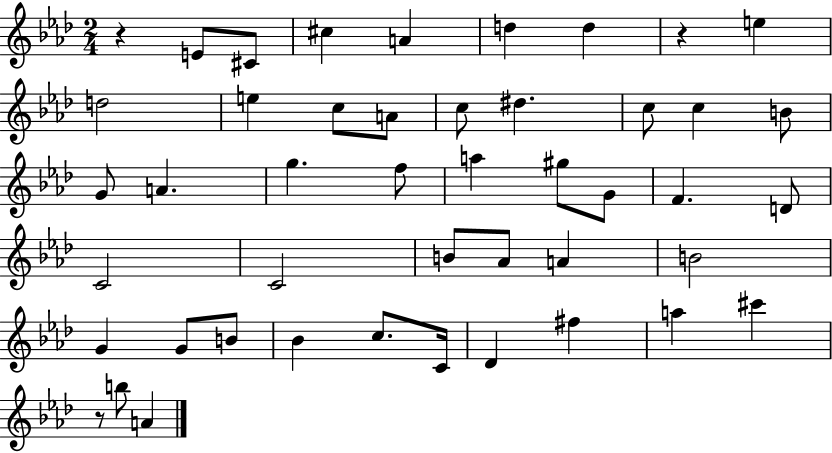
X:1
T:
M:2/4
L:1/8
K:Ab
z2 =E ^C | ^c2 =A2 | =d2 =d2 | z2 =e2 |
=d4 | =e2 c =A | c ^d3 | c c2 =B |
G =A3 | g3 f | =a2 ^g =G | F3 =D |
C4 | C4 | =B A =A2 | =B4 |
G2 G =B | B2 c3/2 C/2 | D2 ^f2 | =a2 ^c'2 |
z =b =A2 |]